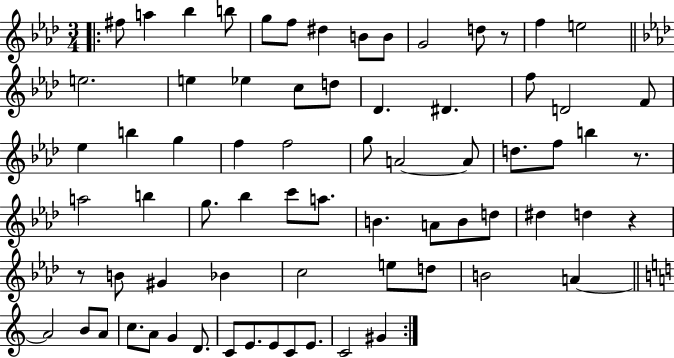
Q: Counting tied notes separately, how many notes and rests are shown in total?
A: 72